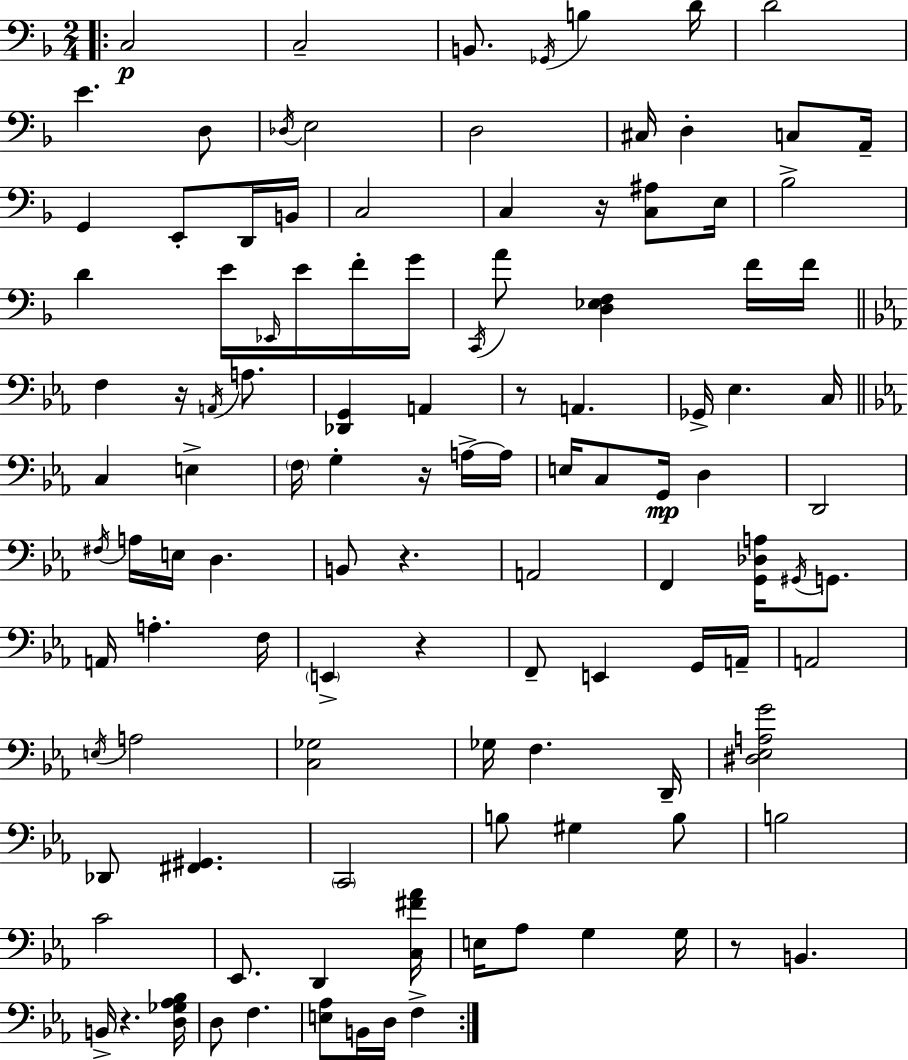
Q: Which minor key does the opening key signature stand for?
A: D minor